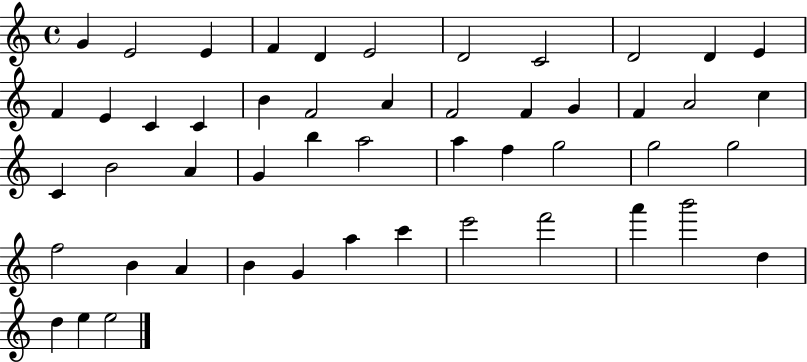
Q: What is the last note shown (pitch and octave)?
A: E5